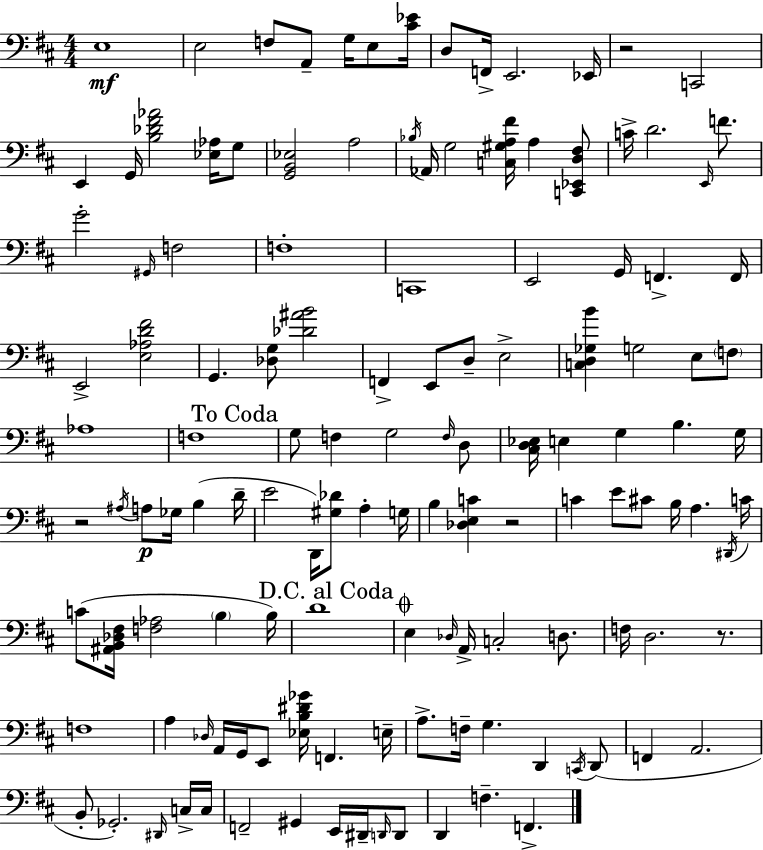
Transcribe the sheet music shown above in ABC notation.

X:1
T:
M:4/4
L:1/8
K:D clef=bass
!mf!E,8 | E,4 =F, !tenuto!A,, G,/2 E, [C_E]/2 | D, !accent!=F,,/2 E,,6 _E,,/2 | z4 =C,,4 |
E,,2 G,,/2 [B,_DF_A]4 [_E,_A,]/2 G, | [G,,B,,_E,]4 A,4 | {/_B,/2} _A,,/2 G,4 [=C,^G,=A,F]/2 =A,2 [=C,,_E,,D,F,] | !accent!=C/2 D6 {E,,/2} =F3/2 |
.G4 {^G,,/2} =F,4 | .=F,8 | =C,,8 | E,,4 G,,/2 !accent!=F,,3 =F,,/2 |
!accent!E,,4 [E,_A,DF]4 | G,,3 [_D,G,] [_D^AB]4 | !accent!=F,,2 E,, !tenuto!D, !accent!E,4 | [=C,D,_G,B]2 =G,4 E, =F, |
_A,8 | =F,8 "^To Coda"| G, =F,2 G,4 {=F,/2} D, | [C,D,_E,]/2 =E,2 G,2 B,3 G,/2 |
z4 {/^A,/2} !p!=A, _G,/2 (B,2 !tenuto!D/2 | E4 D,,/2) [^G,_D] .A,2 =G,/2 | B,2 [_D,E,=C]2 z4 | =C2 E ^C B,/2 A,3 {/^D,,/2} =C/2 |
(=C [^A,,B,,_D,F,]/2 [=F,_A,]4 B,2 B,/2) | D8 "^D.C. al Coda"| !coda!E,2 {_D,/2} !accent!A,,/2 .=C,4 =D,3/2 | =F,/2 D,6 z3/2 |
=F,8 | A,2 {_D,/2} A,,/2 G,,/2 E,, [_E,B,^D_G]/2 =F,,3 !tenuto!=E,/2 | !accent!A,3/2 !tenuto!=F,/2 G,3 D,,2 {/=C,,/2} (D,, | =F,,2 A,,6 |
.B,, ._G,,6) {^D,,/2} !accent!=C,/2 =C,/2 | !tenuto!=F,,4 ^G,,2 E,,/2 !tenuto!^D,,/2 {=D,,/2} =D,, | D,,2 !tenuto!=F,3 !accent!=F,,3 |]